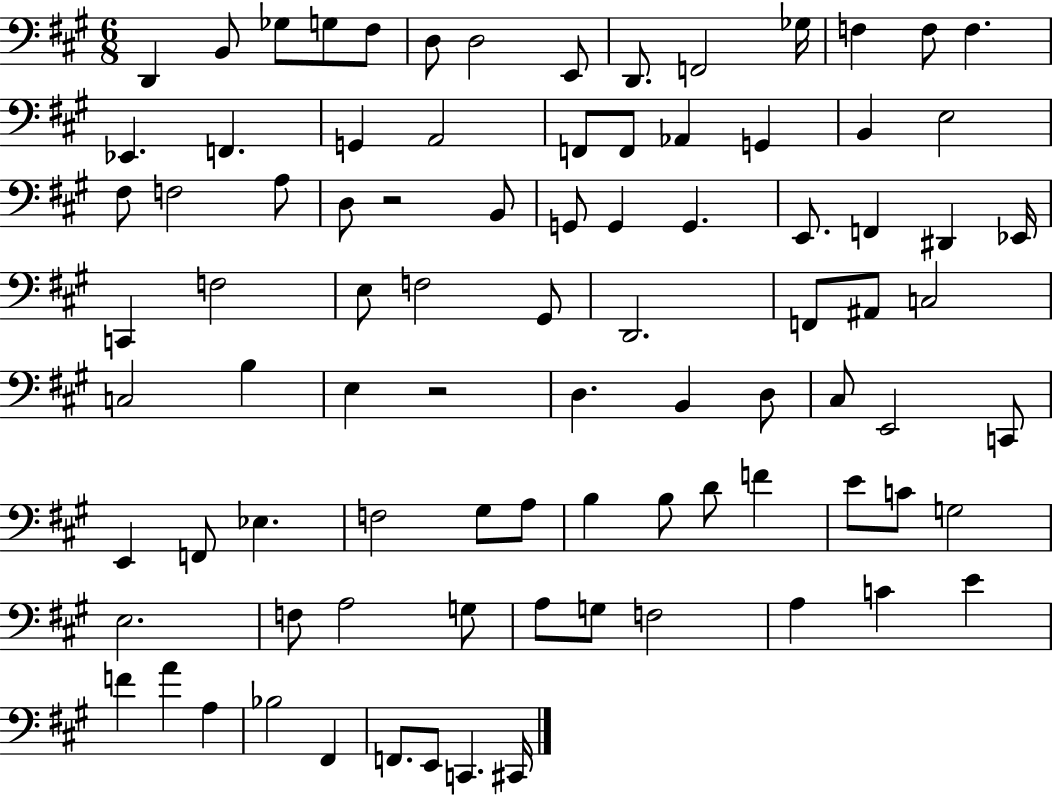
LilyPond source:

{
  \clef bass
  \numericTimeSignature
  \time 6/8
  \key a \major
  d,4 b,8 ges8 g8 fis8 | d8 d2 e,8 | d,8. f,2 ges16 | f4 f8 f4. | \break ees,4. f,4. | g,4 a,2 | f,8 f,8 aes,4 g,4 | b,4 e2 | \break fis8 f2 a8 | d8 r2 b,8 | g,8 g,4 g,4. | e,8. f,4 dis,4 ees,16 | \break c,4 f2 | e8 f2 gis,8 | d,2. | f,8 ais,8 c2 | \break c2 b4 | e4 r2 | d4. b,4 d8 | cis8 e,2 c,8 | \break e,4 f,8 ees4. | f2 gis8 a8 | b4 b8 d'8 f'4 | e'8 c'8 g2 | \break e2. | f8 a2 g8 | a8 g8 f2 | a4 c'4 e'4 | \break f'4 a'4 a4 | bes2 fis,4 | f,8. e,8 c,4. cis,16 | \bar "|."
}